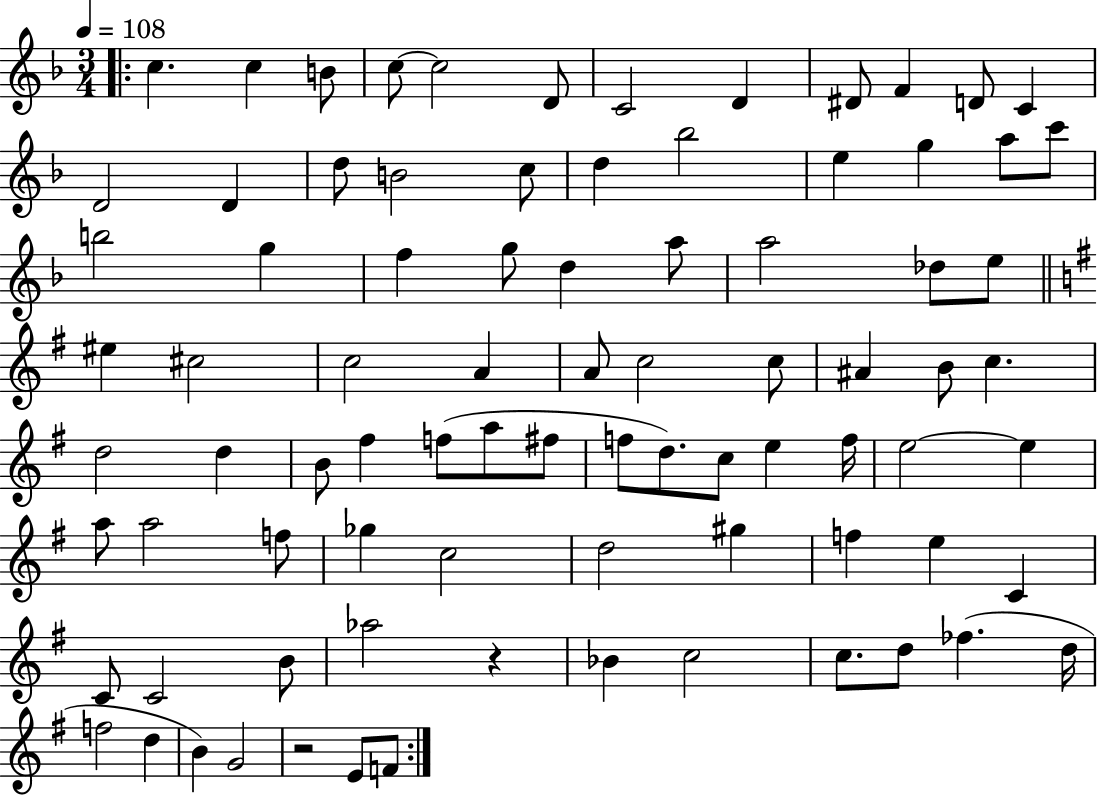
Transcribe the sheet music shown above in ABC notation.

X:1
T:
M:3/4
L:1/8
Q:1/4=108
K:F
|: c3 c2 =B | c- c4 D | C4 D2 | ^D F2 =D C2 |
D4 D2 | d =B4 c | d2 b4 | e2 g2 a c' |
=b4 g2 | f2 g d2 a | a4 _d e ||
K:Em
^e2 ^c4 | c4 A2 | A c4 c | ^A2 B c3 |
d4 d2 | B f2 (=f a ^f | =f d3/2) c e2 =f/2 | e4- e2 |
a a4 =f | _g2 c4 | d4 ^g2 | =f2 e2 C2 |
C C4 B | _a4 z2 | _B2 c4 | c3/2 d (_f3 d/2 |
=f4 d2 | B2) G4 | z4 E =F :|